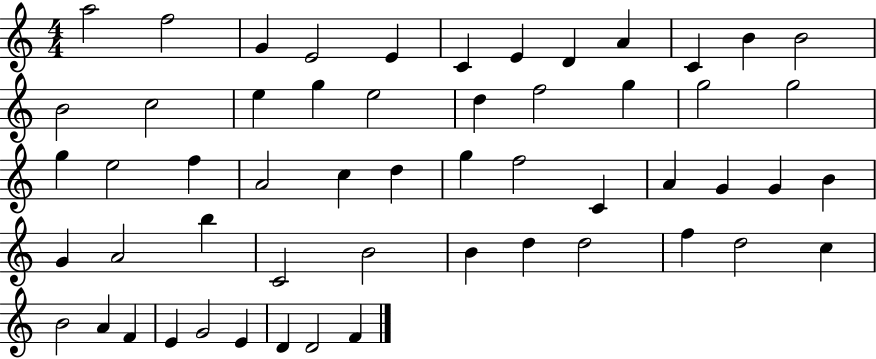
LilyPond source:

{
  \clef treble
  \numericTimeSignature
  \time 4/4
  \key c \major
  a''2 f''2 | g'4 e'2 e'4 | c'4 e'4 d'4 a'4 | c'4 b'4 b'2 | \break b'2 c''2 | e''4 g''4 e''2 | d''4 f''2 g''4 | g''2 g''2 | \break g''4 e''2 f''4 | a'2 c''4 d''4 | g''4 f''2 c'4 | a'4 g'4 g'4 b'4 | \break g'4 a'2 b''4 | c'2 b'2 | b'4 d''4 d''2 | f''4 d''2 c''4 | \break b'2 a'4 f'4 | e'4 g'2 e'4 | d'4 d'2 f'4 | \bar "|."
}